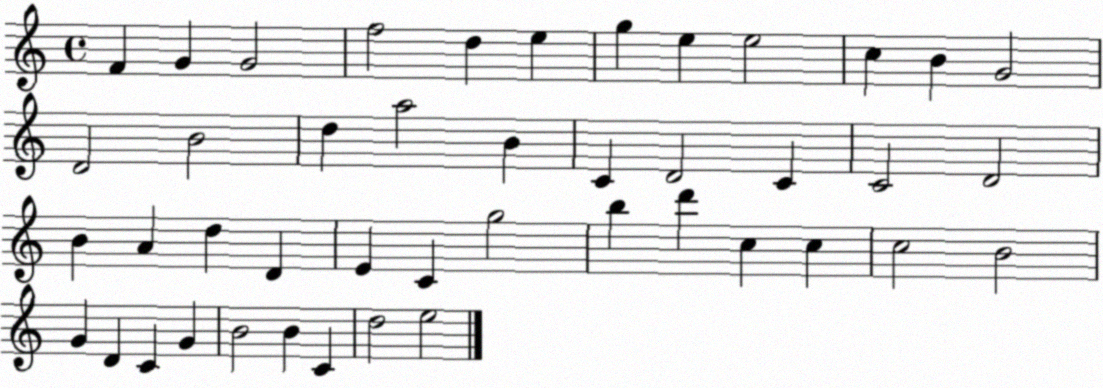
X:1
T:
M:C
L:1/8
K:C
F2 G2 G4 | f4 d2 e2 | g2 e2 e4 | c2 B2 G4 |
D4 B4 | d2 a4 B2 | C2 D4 C2 | C4 D4 |
B2 A2 d2 D2 | E2 C2 g4 | b2 d'2 c2 c2 | c4 B4 |
G2 D2 C2 G2 | B4 B2 C2 | d4 e4 |]